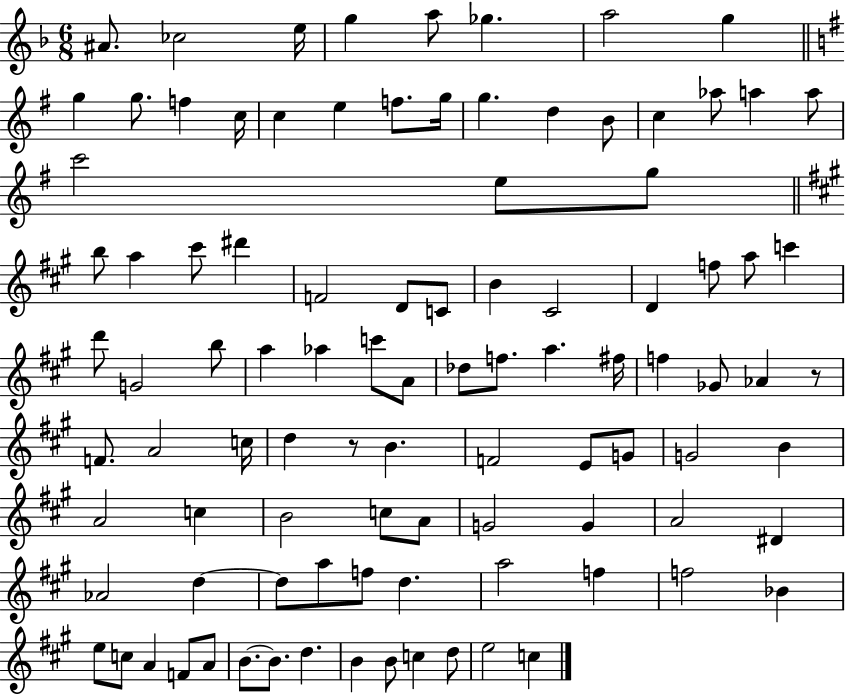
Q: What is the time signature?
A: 6/8